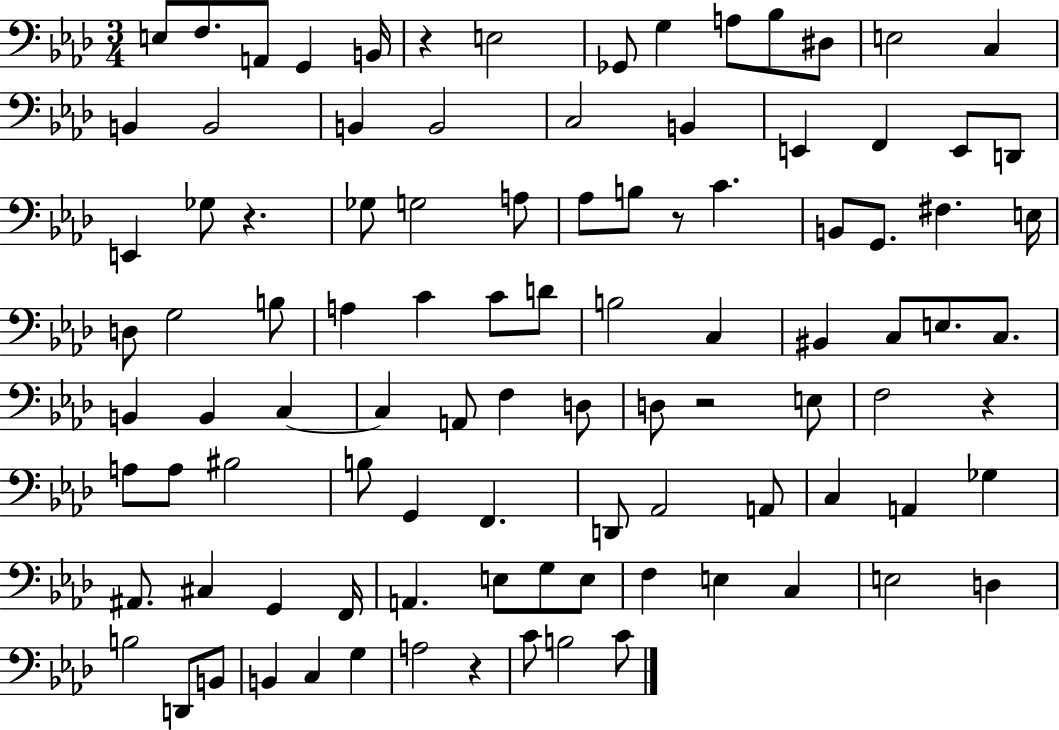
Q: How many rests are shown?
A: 6